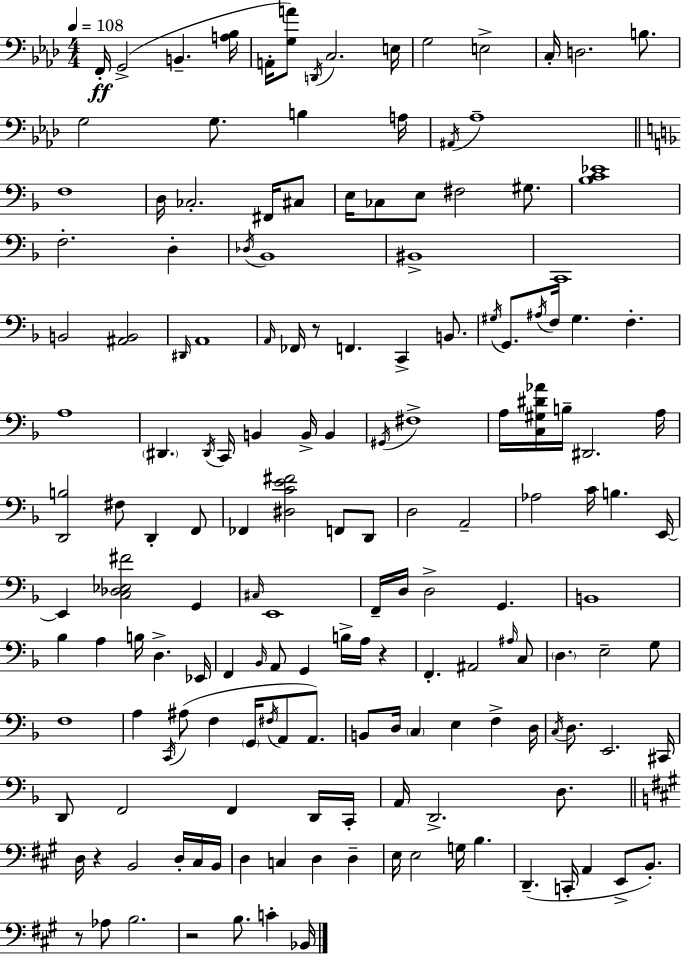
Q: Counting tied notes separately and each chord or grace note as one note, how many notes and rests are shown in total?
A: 163